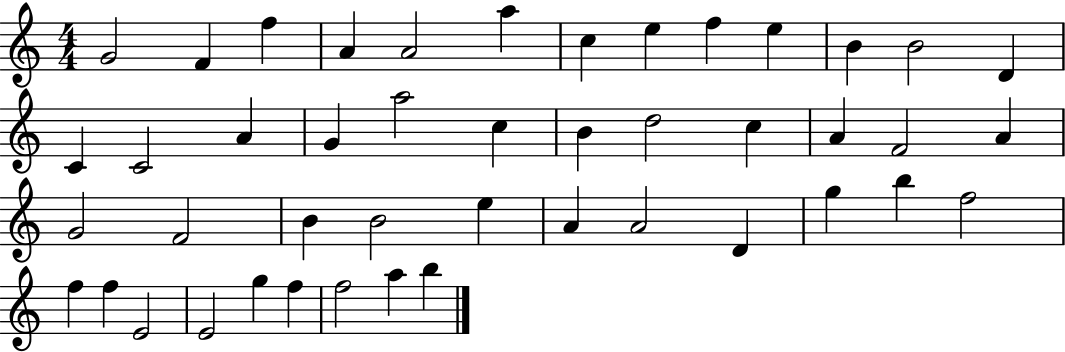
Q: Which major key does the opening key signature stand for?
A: C major